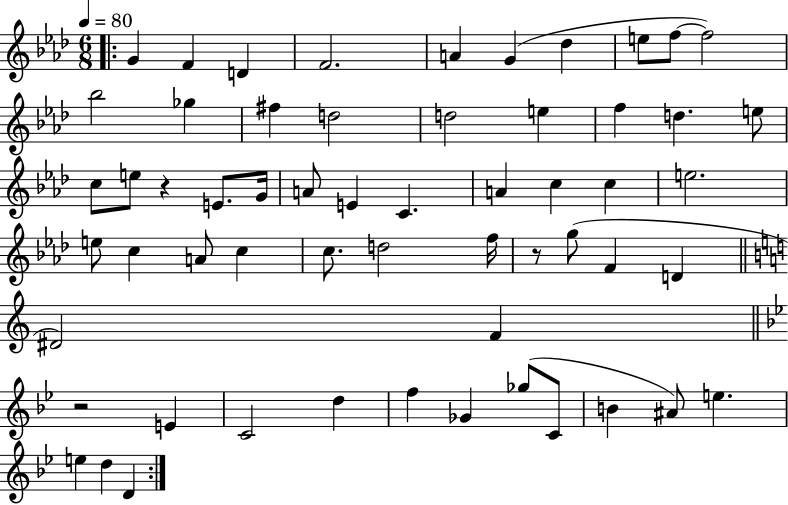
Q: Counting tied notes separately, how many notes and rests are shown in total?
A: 58